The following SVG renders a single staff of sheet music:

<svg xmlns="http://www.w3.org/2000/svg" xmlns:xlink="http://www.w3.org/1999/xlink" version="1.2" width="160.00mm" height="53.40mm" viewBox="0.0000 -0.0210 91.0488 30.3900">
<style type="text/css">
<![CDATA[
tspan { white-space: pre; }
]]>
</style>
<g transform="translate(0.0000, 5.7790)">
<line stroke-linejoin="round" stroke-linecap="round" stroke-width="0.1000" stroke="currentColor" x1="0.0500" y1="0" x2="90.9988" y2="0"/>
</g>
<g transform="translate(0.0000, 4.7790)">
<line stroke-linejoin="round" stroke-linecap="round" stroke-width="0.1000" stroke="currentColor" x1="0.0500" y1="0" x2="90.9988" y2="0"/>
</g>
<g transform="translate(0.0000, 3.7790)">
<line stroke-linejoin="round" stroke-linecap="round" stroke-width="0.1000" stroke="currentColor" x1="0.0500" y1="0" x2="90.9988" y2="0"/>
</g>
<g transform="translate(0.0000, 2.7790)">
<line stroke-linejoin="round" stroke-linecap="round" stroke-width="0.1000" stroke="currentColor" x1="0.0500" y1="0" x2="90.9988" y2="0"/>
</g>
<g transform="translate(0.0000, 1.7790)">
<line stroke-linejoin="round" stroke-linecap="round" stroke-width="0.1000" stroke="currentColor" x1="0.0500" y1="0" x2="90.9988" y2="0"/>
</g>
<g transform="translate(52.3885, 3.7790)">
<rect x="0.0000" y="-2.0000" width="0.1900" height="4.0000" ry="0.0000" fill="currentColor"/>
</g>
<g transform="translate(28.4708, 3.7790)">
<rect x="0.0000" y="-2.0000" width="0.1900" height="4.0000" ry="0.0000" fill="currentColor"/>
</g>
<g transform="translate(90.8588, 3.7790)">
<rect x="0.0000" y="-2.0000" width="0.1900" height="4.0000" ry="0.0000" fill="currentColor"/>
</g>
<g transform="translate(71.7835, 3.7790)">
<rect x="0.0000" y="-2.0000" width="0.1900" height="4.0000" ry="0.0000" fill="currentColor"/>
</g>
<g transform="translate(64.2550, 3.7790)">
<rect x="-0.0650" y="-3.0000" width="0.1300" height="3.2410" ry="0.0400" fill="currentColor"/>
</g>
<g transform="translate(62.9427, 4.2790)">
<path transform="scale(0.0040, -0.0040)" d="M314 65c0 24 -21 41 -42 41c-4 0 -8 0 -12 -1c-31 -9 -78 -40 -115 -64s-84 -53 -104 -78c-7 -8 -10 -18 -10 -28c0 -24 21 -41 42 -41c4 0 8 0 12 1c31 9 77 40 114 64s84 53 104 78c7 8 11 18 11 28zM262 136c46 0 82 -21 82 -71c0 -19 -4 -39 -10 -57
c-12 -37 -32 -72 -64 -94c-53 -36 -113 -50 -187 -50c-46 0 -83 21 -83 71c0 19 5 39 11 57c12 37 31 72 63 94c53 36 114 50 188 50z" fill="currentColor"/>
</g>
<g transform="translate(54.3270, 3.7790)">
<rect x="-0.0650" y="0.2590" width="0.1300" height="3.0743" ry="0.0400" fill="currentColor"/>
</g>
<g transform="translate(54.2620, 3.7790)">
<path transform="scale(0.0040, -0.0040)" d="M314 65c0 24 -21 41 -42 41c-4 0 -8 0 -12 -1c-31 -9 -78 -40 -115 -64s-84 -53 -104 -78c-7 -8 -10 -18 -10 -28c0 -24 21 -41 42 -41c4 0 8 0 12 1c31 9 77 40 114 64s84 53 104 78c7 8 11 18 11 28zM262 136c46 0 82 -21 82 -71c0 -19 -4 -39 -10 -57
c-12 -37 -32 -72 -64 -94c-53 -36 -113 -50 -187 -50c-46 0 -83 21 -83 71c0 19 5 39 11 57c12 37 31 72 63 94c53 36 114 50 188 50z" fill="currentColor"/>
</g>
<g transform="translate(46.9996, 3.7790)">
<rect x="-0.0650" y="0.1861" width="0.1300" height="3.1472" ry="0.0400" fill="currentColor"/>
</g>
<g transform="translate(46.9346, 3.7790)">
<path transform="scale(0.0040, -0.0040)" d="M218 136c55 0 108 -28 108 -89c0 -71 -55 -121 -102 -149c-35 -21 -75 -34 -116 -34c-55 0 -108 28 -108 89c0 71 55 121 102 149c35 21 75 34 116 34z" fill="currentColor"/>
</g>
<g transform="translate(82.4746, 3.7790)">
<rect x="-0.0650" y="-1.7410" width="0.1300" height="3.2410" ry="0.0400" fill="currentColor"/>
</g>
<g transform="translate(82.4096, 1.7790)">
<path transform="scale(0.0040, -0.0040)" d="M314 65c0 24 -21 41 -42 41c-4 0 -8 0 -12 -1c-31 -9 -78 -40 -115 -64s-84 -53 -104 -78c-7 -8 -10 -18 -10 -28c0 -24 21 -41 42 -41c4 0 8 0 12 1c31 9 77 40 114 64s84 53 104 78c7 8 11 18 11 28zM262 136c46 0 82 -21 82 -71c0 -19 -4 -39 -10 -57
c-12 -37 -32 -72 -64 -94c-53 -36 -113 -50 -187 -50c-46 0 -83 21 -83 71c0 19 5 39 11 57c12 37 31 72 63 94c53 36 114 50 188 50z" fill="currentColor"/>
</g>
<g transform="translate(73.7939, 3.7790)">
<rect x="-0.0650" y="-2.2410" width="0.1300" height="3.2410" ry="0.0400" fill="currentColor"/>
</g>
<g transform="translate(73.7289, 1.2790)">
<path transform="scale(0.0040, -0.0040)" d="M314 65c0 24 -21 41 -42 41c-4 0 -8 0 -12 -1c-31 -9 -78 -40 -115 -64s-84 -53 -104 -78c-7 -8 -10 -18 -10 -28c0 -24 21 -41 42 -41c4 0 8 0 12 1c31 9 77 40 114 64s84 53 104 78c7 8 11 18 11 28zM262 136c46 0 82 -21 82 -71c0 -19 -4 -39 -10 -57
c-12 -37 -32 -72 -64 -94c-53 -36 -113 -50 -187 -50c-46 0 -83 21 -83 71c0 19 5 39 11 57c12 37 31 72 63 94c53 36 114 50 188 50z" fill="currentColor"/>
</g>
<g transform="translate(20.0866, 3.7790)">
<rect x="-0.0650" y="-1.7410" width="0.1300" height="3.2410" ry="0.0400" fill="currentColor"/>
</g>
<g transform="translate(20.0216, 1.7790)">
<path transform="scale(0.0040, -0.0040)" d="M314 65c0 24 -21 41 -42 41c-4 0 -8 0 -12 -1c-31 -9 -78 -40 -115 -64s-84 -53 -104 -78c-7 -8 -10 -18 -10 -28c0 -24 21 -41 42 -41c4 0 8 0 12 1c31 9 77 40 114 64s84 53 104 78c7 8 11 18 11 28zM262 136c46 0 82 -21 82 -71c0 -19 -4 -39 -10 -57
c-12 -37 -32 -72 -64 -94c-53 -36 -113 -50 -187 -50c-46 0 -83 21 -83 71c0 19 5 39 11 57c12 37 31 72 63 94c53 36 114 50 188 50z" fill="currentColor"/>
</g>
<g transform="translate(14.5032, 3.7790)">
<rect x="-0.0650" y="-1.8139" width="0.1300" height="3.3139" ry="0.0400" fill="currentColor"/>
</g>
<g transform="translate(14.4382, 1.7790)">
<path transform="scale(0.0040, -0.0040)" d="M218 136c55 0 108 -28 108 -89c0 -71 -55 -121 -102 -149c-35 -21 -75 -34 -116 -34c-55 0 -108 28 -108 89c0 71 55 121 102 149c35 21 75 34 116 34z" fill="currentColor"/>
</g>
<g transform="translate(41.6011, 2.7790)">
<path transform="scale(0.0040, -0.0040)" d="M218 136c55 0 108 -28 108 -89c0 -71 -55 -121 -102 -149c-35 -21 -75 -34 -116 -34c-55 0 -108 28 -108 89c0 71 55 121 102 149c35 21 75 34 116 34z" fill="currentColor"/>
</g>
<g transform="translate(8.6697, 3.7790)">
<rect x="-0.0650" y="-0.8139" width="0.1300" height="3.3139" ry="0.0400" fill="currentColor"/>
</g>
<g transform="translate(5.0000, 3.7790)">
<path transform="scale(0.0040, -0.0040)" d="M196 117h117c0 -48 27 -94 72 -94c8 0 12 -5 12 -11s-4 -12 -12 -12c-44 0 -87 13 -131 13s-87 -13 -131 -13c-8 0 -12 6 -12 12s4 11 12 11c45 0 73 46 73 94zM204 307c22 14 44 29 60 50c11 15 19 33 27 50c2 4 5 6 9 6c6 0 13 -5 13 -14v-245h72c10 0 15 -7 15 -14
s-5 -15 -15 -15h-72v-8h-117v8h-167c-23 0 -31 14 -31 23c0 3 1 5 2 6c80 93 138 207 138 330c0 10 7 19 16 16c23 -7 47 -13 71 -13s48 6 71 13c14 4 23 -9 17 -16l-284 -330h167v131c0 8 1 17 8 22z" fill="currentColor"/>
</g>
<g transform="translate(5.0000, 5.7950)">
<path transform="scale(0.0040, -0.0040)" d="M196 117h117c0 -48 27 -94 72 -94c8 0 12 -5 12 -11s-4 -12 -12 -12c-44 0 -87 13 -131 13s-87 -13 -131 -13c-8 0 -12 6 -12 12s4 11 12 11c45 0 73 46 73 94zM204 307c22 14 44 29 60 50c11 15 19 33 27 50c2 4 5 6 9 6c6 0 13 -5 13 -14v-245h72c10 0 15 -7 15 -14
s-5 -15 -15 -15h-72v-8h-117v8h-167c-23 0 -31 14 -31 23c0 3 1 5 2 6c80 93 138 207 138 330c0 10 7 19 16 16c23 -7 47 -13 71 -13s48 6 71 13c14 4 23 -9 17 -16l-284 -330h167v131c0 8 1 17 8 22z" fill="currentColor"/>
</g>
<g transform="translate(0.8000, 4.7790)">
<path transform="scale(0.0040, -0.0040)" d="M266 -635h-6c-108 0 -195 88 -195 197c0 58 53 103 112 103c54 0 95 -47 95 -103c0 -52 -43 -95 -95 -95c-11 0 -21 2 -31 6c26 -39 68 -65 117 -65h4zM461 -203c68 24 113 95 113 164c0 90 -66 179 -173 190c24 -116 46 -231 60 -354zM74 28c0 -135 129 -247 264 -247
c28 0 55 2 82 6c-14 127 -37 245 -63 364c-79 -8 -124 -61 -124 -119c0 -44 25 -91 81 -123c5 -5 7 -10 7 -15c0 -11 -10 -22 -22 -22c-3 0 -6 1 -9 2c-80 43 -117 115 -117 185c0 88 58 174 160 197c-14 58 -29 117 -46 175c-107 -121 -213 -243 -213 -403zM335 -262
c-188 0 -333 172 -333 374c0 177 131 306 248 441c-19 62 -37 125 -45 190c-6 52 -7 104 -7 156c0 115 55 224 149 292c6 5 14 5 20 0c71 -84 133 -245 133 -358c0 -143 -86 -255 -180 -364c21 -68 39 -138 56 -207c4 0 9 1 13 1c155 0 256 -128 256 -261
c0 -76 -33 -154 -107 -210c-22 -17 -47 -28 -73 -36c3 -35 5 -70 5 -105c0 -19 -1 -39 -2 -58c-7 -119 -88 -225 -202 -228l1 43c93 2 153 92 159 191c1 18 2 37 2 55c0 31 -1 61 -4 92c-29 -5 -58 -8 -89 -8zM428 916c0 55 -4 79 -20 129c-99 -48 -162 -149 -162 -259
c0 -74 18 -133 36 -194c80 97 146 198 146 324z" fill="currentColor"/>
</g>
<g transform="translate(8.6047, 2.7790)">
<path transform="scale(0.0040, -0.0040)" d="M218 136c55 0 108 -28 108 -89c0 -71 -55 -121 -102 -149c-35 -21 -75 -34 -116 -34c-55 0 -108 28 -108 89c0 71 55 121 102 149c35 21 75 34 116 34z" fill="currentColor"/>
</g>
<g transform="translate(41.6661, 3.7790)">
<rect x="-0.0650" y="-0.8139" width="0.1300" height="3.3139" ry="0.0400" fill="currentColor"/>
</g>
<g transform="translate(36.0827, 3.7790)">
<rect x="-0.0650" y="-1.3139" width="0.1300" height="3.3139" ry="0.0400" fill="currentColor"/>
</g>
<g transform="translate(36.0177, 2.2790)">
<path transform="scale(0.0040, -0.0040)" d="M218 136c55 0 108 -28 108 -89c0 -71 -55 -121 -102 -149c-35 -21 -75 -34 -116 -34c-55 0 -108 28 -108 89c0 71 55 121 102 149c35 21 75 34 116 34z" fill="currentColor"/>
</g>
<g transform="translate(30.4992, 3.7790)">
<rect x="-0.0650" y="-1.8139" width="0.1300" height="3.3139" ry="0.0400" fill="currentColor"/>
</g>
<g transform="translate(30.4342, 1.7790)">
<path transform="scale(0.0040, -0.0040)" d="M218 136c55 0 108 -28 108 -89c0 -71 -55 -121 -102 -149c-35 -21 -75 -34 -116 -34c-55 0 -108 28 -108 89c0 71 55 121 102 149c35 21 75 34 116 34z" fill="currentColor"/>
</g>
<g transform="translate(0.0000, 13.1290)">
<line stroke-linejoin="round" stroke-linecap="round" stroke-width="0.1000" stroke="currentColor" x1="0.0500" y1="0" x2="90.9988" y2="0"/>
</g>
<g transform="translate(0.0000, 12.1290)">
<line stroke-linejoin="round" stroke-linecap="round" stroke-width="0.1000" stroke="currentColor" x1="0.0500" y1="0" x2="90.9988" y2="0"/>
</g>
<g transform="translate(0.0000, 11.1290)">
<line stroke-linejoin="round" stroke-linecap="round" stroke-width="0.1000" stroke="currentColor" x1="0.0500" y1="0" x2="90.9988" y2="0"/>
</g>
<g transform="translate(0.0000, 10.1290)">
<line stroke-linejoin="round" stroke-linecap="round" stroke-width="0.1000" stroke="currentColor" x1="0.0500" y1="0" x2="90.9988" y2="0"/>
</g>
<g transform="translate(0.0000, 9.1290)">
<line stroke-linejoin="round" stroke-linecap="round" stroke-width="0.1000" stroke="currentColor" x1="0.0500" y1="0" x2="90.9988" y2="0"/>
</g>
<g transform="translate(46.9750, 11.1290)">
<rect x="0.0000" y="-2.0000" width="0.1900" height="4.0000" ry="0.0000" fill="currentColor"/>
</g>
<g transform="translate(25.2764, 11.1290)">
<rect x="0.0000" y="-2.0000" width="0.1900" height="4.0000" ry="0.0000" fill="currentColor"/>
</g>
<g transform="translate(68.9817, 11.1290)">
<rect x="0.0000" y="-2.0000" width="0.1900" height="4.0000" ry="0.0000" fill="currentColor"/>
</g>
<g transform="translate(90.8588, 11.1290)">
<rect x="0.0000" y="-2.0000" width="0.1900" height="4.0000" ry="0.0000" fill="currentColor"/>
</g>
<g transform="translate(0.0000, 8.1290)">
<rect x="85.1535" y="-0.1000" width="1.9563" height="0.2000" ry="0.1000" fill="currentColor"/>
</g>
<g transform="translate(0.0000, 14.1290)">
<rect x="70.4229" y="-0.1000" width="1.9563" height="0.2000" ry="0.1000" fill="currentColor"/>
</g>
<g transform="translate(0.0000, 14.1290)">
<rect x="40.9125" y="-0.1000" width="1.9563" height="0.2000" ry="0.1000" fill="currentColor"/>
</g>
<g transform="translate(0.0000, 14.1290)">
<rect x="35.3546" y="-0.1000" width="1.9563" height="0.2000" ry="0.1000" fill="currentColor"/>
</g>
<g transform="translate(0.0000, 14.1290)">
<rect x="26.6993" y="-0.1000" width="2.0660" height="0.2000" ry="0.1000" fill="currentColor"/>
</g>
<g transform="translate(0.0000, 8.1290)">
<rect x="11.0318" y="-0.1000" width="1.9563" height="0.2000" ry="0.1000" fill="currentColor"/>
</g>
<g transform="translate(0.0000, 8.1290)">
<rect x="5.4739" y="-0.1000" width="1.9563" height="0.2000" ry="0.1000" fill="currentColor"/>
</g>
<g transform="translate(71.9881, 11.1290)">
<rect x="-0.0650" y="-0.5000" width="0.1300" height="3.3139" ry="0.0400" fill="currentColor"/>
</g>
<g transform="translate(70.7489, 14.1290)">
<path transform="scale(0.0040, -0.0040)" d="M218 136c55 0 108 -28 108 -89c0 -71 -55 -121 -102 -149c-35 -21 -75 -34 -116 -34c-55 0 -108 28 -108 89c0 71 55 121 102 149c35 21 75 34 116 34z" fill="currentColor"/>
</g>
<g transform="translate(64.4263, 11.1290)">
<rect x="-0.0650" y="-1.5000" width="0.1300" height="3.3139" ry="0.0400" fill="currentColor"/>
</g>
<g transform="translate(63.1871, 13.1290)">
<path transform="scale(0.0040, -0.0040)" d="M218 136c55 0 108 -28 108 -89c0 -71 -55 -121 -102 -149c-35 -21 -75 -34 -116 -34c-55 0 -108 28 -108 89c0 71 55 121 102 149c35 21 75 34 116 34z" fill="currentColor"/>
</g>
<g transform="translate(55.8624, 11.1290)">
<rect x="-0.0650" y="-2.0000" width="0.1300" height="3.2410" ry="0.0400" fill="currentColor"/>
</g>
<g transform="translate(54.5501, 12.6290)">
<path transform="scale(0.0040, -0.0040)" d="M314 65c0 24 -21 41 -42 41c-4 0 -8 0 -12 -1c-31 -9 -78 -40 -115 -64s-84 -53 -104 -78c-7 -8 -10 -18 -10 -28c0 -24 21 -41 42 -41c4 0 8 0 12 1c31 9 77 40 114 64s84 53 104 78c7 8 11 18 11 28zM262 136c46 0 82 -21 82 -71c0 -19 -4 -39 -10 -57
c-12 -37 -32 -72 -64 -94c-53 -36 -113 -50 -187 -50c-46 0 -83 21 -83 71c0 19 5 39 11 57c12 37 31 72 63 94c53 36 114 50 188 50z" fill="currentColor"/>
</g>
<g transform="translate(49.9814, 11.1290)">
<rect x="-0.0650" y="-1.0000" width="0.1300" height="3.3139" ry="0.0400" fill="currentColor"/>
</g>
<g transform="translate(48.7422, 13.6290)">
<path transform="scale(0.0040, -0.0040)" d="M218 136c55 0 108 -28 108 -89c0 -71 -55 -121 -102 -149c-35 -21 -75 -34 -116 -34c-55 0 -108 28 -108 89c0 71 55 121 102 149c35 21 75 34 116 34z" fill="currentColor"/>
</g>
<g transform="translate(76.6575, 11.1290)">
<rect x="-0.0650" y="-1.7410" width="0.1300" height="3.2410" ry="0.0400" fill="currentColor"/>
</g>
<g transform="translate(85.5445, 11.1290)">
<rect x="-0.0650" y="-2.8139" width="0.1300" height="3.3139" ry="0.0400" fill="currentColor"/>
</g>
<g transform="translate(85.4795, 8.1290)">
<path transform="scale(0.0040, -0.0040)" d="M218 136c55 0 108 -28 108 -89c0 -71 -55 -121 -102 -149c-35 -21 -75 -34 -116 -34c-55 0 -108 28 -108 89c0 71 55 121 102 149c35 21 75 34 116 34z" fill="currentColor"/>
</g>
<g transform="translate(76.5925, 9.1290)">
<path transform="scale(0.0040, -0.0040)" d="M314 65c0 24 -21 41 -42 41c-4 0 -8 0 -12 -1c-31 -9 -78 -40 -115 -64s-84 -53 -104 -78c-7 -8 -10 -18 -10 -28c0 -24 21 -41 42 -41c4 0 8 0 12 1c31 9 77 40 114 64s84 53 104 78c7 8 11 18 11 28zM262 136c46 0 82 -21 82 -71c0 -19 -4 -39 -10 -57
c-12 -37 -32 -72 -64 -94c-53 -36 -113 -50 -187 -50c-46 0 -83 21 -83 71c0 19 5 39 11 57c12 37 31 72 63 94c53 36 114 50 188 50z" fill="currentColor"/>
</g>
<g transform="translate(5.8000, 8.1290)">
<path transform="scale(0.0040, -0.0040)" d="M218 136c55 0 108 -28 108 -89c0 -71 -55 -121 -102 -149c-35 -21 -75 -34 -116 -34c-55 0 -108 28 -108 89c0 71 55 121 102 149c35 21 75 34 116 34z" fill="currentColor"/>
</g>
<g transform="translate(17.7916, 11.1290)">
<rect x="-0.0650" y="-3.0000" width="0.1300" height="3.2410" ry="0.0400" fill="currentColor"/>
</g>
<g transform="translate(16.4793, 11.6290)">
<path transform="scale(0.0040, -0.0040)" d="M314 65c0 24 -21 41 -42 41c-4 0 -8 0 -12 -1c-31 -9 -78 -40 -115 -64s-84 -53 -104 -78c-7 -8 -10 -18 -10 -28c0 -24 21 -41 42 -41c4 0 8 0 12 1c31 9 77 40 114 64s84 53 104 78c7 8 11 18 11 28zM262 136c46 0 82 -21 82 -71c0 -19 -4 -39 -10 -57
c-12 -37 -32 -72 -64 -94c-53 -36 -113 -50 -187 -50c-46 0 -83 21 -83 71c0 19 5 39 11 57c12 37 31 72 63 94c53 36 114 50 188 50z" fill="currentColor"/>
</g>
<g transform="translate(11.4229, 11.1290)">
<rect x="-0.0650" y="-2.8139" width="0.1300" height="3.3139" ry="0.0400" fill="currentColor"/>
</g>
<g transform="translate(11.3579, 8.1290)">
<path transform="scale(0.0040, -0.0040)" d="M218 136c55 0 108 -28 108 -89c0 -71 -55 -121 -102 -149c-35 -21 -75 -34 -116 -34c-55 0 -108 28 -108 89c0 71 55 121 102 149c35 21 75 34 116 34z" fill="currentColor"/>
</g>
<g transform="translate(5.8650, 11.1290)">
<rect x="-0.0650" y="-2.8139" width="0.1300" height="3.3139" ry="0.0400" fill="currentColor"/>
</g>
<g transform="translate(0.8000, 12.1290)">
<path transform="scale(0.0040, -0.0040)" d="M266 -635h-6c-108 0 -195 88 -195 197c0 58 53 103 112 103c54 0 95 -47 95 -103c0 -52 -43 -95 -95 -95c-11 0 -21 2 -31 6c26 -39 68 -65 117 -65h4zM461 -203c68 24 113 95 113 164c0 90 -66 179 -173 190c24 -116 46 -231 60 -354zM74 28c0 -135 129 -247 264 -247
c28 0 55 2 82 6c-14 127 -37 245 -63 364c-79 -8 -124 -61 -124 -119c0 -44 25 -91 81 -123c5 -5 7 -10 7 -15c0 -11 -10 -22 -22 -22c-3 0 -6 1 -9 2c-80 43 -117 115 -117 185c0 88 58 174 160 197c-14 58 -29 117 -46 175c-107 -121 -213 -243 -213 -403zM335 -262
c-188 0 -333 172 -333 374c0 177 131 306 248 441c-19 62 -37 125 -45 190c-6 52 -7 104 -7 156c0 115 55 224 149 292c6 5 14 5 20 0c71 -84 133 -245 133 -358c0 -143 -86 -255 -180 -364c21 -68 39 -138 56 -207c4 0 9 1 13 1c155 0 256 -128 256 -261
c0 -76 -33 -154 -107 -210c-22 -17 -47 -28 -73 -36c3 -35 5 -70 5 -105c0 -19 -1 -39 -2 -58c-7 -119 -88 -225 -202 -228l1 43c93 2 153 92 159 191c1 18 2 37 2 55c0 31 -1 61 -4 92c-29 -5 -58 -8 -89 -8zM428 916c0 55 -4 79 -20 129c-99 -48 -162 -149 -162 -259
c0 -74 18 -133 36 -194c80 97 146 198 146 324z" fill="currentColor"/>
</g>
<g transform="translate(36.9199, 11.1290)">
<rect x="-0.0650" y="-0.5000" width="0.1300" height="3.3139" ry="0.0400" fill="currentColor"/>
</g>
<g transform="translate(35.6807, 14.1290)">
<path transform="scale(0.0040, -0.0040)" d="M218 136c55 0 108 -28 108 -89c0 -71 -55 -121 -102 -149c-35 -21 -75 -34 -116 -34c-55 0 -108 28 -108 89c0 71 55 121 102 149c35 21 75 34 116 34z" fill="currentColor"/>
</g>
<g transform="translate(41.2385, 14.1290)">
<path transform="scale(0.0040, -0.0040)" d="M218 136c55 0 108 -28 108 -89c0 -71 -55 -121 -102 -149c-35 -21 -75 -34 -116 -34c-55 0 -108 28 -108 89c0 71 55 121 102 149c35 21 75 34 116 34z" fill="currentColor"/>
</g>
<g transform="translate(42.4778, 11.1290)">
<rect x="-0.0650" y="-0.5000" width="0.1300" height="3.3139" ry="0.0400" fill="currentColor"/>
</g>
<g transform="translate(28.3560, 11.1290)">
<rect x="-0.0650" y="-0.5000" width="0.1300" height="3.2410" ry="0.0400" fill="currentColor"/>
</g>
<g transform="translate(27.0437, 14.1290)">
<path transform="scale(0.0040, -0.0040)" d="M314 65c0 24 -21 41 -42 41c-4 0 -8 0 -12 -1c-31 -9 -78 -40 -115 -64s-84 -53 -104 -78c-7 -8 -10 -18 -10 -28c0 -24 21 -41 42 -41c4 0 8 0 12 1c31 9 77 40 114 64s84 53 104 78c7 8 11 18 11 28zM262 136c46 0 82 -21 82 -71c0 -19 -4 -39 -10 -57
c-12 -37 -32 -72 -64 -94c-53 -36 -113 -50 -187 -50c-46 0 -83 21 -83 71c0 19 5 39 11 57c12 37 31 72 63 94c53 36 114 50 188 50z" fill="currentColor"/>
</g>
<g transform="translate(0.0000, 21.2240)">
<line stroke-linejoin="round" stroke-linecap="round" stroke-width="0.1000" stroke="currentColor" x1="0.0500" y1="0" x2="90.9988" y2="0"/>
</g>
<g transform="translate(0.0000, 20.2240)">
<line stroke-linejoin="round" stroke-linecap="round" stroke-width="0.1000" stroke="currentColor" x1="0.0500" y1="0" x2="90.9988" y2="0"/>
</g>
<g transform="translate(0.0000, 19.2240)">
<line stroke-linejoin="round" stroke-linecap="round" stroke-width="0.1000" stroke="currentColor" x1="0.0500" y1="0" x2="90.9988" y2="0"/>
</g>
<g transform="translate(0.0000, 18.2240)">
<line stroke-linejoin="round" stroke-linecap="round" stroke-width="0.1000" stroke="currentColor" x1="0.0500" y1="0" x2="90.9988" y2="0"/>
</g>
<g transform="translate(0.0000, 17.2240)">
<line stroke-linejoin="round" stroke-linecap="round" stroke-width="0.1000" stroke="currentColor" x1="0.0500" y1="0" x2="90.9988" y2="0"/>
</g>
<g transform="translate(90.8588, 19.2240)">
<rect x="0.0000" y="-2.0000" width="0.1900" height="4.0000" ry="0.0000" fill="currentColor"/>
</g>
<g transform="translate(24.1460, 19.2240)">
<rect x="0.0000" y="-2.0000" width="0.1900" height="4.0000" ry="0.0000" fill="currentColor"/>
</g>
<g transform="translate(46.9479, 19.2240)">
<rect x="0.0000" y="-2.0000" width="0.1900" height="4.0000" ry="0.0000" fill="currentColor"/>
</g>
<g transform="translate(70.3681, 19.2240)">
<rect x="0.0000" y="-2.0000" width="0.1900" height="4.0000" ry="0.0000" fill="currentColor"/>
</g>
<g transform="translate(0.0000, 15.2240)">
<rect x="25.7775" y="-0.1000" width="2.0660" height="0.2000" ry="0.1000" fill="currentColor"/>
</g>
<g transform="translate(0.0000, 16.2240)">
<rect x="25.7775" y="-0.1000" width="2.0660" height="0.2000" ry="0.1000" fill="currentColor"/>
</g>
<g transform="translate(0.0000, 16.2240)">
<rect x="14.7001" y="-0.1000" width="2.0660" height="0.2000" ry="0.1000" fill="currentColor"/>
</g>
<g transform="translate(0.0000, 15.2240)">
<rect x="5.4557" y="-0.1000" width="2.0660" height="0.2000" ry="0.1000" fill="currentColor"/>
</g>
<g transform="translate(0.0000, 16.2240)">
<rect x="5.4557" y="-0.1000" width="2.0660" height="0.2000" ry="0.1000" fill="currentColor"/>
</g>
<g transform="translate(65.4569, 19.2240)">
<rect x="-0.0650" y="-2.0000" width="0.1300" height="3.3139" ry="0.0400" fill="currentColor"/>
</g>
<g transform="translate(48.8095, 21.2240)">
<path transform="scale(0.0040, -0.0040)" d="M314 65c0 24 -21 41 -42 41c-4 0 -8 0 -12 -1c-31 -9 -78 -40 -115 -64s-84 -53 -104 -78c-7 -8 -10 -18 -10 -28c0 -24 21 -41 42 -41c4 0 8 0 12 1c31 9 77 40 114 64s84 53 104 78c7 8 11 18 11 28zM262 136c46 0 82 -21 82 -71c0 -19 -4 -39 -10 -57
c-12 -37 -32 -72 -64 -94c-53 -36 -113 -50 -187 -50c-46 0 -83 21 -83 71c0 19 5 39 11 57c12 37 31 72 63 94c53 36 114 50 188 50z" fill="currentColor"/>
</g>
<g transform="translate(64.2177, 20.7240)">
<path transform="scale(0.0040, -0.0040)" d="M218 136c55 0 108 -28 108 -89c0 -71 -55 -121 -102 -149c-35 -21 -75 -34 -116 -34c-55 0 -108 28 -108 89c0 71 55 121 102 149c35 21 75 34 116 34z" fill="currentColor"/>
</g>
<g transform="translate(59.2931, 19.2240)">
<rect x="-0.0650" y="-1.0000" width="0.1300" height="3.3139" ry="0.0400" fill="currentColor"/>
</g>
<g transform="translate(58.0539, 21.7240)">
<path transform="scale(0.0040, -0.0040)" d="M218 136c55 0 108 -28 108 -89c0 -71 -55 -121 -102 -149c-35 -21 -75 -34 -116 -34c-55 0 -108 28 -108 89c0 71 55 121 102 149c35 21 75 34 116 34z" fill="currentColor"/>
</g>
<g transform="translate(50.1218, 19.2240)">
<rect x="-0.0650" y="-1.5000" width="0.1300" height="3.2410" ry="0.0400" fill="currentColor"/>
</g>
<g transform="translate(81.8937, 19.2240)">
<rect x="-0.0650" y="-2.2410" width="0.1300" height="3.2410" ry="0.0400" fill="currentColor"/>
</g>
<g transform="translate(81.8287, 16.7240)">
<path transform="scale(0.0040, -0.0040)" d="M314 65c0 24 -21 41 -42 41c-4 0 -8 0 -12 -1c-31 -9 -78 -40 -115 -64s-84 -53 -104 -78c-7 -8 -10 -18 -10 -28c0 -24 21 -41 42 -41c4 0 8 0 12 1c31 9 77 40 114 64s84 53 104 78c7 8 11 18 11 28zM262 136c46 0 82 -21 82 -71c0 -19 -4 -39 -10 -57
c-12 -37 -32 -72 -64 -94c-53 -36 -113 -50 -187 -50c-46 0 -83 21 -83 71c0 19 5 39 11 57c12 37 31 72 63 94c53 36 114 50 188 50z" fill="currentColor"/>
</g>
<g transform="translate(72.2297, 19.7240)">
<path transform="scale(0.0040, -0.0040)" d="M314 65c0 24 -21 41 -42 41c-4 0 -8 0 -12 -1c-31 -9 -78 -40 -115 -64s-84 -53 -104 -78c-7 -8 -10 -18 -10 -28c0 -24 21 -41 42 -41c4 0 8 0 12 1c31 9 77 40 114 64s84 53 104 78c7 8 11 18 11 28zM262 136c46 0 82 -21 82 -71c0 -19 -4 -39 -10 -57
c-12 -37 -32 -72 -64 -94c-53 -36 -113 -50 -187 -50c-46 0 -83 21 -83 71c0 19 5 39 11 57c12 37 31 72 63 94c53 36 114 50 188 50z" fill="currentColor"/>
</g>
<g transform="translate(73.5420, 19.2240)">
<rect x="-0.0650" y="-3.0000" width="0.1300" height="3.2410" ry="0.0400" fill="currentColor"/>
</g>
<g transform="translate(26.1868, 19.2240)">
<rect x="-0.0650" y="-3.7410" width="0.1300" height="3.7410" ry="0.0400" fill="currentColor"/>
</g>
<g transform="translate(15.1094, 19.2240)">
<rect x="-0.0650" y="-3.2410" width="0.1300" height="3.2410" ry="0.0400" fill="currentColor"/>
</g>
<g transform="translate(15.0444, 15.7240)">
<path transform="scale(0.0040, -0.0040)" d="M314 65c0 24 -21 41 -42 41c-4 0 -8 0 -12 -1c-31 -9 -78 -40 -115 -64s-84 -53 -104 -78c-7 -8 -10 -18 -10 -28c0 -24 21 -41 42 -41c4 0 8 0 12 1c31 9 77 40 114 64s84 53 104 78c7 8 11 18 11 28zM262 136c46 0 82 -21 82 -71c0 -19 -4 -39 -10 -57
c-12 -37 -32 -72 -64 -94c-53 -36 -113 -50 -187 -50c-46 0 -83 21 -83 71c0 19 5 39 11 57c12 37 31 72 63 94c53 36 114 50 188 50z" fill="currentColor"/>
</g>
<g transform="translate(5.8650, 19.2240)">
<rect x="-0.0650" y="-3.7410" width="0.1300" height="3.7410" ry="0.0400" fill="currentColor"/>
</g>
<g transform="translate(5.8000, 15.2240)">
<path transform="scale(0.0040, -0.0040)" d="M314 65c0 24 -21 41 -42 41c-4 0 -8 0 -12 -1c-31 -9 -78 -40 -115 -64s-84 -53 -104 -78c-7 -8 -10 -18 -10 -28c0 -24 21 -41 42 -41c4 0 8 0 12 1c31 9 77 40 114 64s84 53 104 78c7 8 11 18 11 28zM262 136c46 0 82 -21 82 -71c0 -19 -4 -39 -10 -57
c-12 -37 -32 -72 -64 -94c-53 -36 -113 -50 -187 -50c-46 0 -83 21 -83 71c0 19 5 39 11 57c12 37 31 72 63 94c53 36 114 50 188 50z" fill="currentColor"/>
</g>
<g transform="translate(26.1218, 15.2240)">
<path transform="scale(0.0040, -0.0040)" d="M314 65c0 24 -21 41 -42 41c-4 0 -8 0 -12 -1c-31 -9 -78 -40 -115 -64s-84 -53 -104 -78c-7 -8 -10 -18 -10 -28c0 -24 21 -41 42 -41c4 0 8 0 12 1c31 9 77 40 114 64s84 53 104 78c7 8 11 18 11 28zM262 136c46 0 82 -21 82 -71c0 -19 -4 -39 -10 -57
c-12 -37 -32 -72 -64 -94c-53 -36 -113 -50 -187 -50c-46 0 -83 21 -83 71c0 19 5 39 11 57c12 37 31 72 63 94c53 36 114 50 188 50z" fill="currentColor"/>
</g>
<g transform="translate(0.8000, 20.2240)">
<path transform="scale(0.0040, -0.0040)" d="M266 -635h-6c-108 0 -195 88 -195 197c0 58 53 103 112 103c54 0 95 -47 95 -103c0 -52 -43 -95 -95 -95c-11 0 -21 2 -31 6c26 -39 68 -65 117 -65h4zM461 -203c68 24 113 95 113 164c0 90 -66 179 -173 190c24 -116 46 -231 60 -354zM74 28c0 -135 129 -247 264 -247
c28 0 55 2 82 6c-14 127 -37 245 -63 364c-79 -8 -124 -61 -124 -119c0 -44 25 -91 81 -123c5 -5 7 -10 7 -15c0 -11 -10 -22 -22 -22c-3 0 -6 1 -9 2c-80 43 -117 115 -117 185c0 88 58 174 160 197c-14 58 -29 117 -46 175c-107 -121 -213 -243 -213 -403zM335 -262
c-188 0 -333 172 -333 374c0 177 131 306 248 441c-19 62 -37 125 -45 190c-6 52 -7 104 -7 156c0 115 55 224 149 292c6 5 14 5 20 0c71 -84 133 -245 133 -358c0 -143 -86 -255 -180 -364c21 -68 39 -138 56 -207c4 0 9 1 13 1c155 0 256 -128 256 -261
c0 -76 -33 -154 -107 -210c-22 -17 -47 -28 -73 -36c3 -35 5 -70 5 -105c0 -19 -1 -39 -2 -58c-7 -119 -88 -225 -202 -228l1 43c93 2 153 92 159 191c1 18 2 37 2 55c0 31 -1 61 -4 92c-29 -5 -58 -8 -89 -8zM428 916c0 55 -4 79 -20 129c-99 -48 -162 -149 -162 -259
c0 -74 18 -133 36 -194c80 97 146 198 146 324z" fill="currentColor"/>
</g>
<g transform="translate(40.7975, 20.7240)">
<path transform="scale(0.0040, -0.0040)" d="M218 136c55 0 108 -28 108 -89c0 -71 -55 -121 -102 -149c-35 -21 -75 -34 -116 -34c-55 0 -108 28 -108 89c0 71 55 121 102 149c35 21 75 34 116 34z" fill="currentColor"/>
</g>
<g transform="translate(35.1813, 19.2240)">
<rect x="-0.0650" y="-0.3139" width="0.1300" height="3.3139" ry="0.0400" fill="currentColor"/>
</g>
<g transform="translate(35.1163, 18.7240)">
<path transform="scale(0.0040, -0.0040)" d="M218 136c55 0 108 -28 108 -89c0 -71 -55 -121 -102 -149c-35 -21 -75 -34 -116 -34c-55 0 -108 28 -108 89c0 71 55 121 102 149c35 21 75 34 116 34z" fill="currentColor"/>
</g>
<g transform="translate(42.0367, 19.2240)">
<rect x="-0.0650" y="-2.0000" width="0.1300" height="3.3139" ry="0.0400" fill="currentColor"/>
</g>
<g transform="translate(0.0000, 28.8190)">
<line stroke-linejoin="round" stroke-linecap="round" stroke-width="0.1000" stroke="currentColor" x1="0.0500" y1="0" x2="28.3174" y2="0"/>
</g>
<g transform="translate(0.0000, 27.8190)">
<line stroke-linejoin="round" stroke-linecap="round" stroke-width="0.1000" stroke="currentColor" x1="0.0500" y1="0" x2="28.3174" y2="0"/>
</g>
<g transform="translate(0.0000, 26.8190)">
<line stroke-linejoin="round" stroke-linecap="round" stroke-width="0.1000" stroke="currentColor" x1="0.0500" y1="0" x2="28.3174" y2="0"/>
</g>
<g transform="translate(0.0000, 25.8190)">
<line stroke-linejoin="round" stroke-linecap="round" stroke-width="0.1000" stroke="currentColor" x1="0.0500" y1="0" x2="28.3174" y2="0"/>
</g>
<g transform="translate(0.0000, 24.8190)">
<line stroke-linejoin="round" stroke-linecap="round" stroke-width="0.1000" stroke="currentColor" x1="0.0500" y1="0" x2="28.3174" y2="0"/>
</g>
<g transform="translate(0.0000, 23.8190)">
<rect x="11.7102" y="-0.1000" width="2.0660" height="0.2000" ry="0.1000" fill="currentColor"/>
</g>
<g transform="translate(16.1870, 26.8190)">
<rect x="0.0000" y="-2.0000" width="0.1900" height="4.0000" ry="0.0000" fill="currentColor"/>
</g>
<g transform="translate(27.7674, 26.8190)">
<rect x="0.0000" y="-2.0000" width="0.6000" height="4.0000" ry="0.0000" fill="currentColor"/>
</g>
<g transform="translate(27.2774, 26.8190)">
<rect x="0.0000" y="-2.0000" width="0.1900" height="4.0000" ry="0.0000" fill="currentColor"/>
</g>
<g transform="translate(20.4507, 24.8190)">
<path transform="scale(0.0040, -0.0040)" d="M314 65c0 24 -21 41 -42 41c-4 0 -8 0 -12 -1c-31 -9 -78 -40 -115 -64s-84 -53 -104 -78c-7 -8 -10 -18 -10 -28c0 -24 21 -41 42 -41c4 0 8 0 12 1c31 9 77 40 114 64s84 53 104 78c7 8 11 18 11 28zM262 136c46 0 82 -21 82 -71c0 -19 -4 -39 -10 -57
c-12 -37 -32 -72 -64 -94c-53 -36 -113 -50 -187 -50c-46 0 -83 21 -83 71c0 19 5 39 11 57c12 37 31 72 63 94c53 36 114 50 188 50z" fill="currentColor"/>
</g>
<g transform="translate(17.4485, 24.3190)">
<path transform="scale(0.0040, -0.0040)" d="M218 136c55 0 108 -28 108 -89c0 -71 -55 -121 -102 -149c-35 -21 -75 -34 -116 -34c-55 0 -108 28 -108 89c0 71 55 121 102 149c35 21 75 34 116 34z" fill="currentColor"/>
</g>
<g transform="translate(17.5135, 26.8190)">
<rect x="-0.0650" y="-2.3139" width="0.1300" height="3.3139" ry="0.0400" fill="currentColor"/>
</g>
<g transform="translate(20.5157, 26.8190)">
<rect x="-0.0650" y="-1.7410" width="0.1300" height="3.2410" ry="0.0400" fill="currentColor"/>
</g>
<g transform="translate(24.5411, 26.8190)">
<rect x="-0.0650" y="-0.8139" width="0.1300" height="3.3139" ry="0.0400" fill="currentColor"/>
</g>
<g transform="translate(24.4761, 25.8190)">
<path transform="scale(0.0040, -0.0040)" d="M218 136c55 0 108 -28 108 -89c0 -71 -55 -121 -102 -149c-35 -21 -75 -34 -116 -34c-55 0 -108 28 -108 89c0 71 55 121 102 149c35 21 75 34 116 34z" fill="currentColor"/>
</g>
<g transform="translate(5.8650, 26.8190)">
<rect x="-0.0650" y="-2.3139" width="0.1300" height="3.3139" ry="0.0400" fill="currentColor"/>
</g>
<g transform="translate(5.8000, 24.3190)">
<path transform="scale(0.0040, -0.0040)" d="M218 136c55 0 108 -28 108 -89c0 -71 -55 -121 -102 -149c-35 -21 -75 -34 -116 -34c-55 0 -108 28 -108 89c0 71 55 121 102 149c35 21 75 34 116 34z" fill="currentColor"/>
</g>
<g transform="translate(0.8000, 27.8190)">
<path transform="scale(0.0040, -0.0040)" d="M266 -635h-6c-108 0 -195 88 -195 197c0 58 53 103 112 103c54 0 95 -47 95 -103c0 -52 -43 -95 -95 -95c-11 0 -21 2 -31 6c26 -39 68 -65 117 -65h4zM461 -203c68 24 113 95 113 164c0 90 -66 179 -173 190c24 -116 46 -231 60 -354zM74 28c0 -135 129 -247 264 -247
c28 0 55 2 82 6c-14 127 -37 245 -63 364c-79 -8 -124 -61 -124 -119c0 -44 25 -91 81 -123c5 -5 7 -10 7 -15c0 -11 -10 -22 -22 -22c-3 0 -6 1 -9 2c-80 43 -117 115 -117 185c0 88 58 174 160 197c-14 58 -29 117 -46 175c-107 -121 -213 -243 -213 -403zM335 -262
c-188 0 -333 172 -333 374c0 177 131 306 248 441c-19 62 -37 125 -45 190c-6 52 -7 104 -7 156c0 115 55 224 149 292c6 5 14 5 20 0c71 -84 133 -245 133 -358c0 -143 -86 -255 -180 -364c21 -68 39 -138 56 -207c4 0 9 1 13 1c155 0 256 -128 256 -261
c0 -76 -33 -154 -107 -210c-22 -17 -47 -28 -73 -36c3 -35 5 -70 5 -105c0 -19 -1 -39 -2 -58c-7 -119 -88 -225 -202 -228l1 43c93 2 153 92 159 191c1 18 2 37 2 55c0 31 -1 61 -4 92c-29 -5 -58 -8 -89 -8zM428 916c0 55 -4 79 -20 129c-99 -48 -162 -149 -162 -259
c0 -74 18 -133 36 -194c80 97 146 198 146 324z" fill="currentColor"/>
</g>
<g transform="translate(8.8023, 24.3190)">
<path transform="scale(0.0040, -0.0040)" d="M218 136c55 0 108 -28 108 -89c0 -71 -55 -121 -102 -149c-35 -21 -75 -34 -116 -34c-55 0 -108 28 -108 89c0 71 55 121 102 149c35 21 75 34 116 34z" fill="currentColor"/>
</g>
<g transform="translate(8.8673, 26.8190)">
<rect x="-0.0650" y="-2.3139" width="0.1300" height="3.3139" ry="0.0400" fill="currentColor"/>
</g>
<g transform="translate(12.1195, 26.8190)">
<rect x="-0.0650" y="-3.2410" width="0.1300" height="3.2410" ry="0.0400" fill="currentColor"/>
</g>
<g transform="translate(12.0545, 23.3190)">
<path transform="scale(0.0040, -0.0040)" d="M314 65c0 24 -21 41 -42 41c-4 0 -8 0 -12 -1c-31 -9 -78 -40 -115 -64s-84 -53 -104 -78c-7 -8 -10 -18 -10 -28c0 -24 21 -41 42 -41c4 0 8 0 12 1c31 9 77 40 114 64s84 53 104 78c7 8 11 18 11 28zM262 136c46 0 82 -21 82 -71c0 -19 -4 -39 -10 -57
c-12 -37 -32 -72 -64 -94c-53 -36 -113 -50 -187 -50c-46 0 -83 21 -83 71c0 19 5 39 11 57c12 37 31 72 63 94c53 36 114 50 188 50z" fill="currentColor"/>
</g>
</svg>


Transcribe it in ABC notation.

X:1
T:
M:4/4
L:1/8
K:C
d2 f2 f4 | f2 e2 d2 B2 | B4 A4 | g4 f4 |
a2 a2 A4 | C4 C2 C2 | D2 F4 E2 | C2 f4 a2 |
c'4 b4 | c'4 c2 F2 | E4 D2 F2 | A4 g4 |
g2 g2 b4 | g2 f4 d2 |]